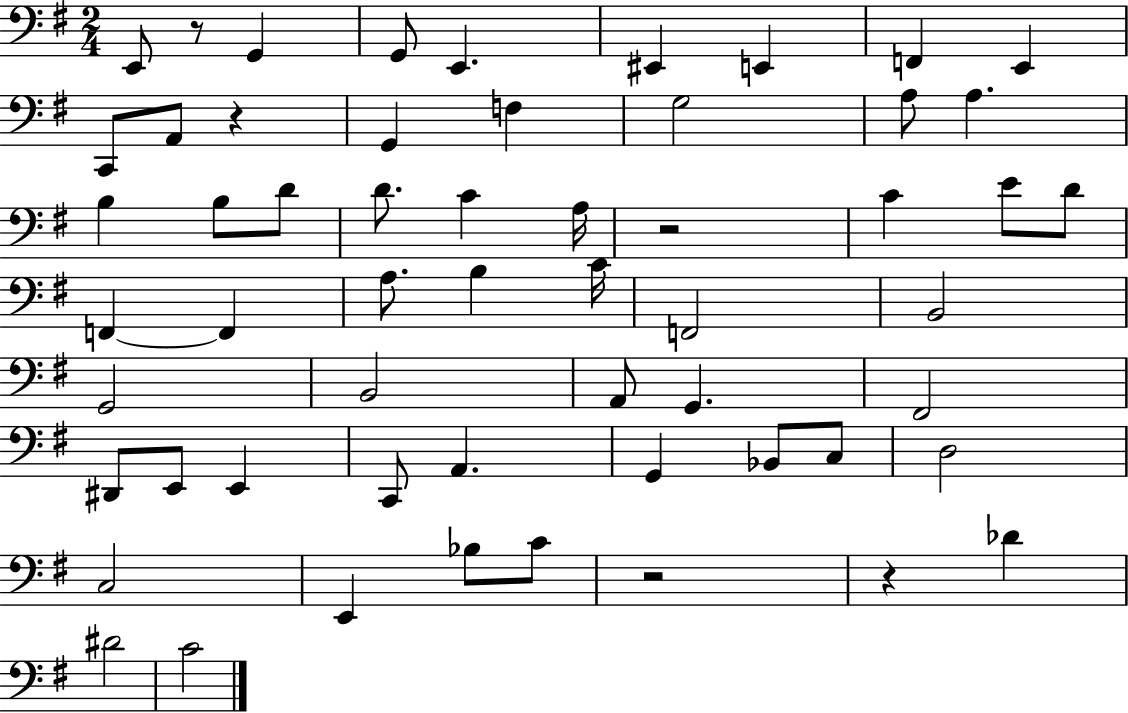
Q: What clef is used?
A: bass